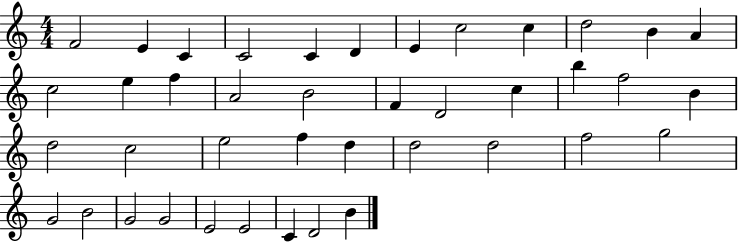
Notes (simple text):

F4/h E4/q C4/q C4/h C4/q D4/q E4/q C5/h C5/q D5/h B4/q A4/q C5/h E5/q F5/q A4/h B4/h F4/q D4/h C5/q B5/q F5/h B4/q D5/h C5/h E5/h F5/q D5/q D5/h D5/h F5/h G5/h G4/h B4/h G4/h G4/h E4/h E4/h C4/q D4/h B4/q